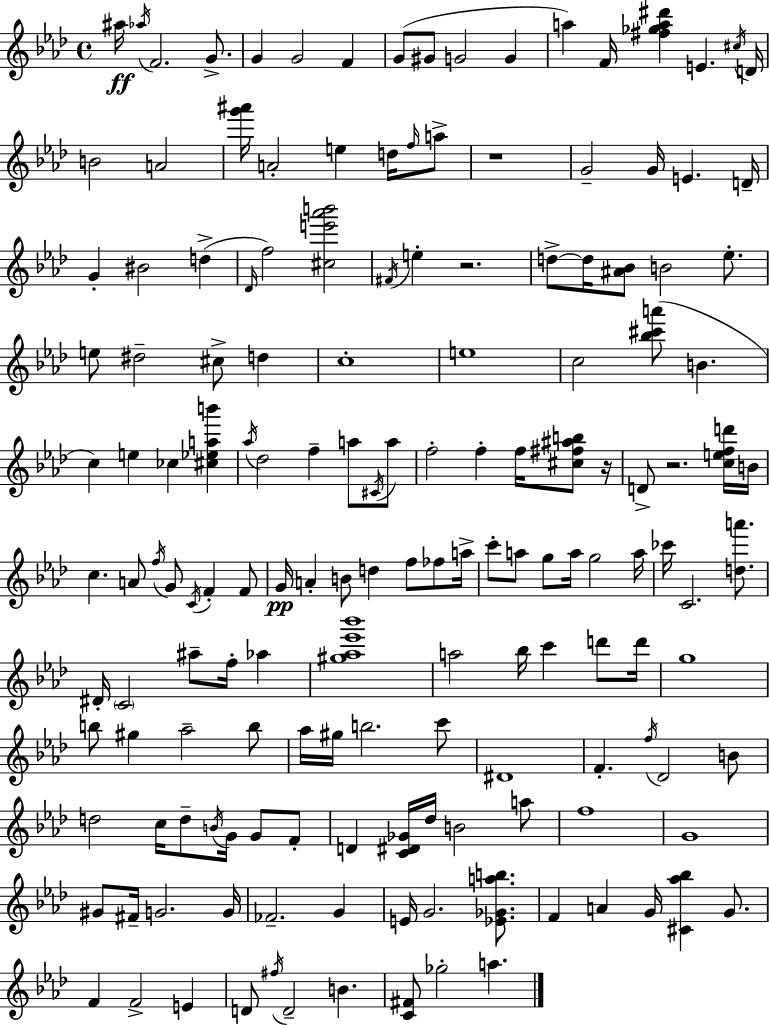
A#5/s {Ab5/s} F4/h. G4/e. G4/q G4/h F4/q G4/e G#4/e G4/h G4/q A5/q F4/s [F#5,Gb5,A5,D#6]/q E4/q. {C#5/s} D4/s B4/h A4/h [G6,A#6]/s A4/h E5/q D5/s {F5/s} A5/e R/w G4/h G4/s E4/q. D4/s G4/q B#4/h D5/q {Db4/s} F5/h [C#5,E6,Ab6,B6]/h {F#4/s} E5/q R/h. D5/e D5/s [A#4,Bb4]/e B4/h Eb5/e. E5/e D#5/h C#5/e D5/q C5/w E5/w C5/h [Bb5,C#6,A6]/e B4/q. C5/q E5/q Cb5/q [C#5,Eb5,A5,B6]/q {Ab5/s} Db5/h F5/q A5/e {C#4/s} A5/e F5/h F5/q F5/s [C#5,F#5,A#5,B5]/e R/s D4/e R/h. [C5,E5,F5,D6]/s B4/s C5/q. A4/e {F5/s} G4/e {C4/s} F4/q F4/e G4/s A4/q B4/e D5/q F5/e Fb5/e A5/s C6/e A5/e G5/e A5/s G5/h A5/s Cb6/s C4/h. [D5,A6]/e. D#4/s C4/h A#5/e F5/s Ab5/q [G#5,Ab5,Eb6,Bb6]/w A5/h Bb5/s C6/q D6/e D6/s G5/w B5/e G#5/q Ab5/h B5/e Ab5/s G#5/s B5/h. C6/e D#4/w F4/q. {F5/s} Db4/h B4/e D5/h C5/s D5/e {B4/s} G4/s G4/e F4/e D4/q [C4,D#4,Gb4]/s Db5/s B4/h A5/e F5/w G4/w G#4/e F#4/s G4/h. G4/s Fb4/h. G4/q E4/s G4/h. [Eb4,Gb4,A5,B5]/e. F4/q A4/q G4/s [C#4,Ab5,Bb5]/q G4/e. F4/q F4/h E4/q D4/e {F#5/s} D4/h B4/q. [C4,F#4]/e Gb5/h A5/q.